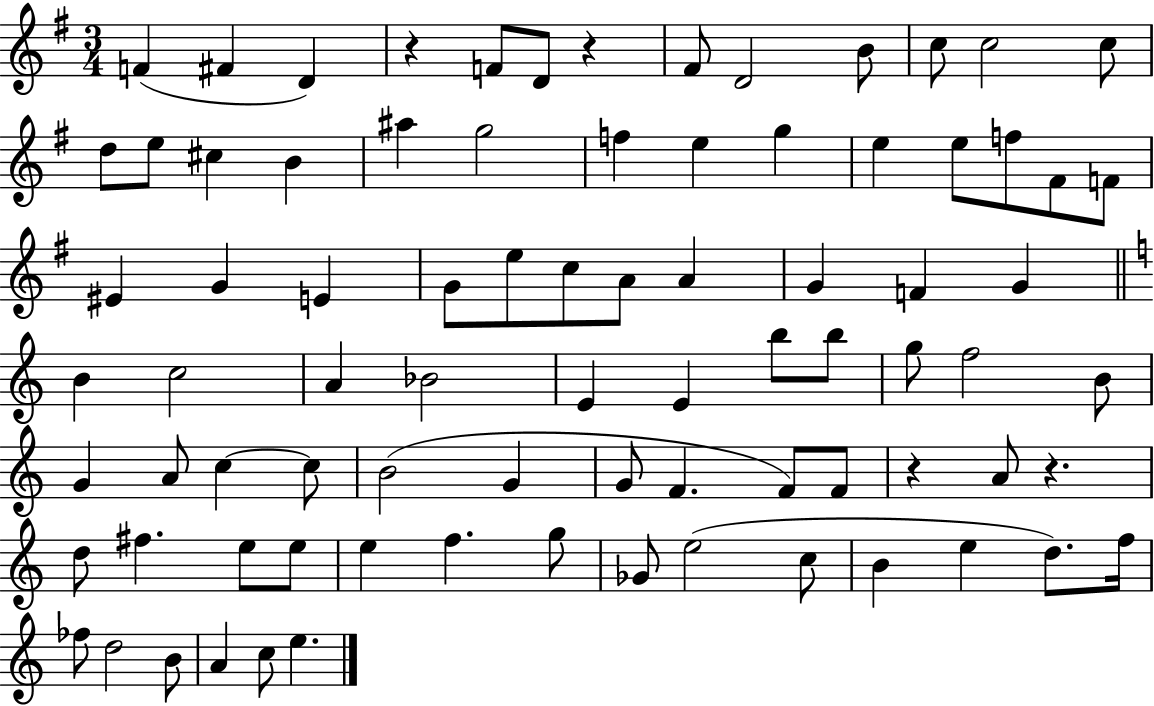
{
  \clef treble
  \numericTimeSignature
  \time 3/4
  \key g \major
  f'4( fis'4 d'4) | r4 f'8 d'8 r4 | fis'8 d'2 b'8 | c''8 c''2 c''8 | \break d''8 e''8 cis''4 b'4 | ais''4 g''2 | f''4 e''4 g''4 | e''4 e''8 f''8 fis'8 f'8 | \break eis'4 g'4 e'4 | g'8 e''8 c''8 a'8 a'4 | g'4 f'4 g'4 | \bar "||" \break \key a \minor b'4 c''2 | a'4 bes'2 | e'4 e'4 b''8 b''8 | g''8 f''2 b'8 | \break g'4 a'8 c''4~ c''8 | b'2( g'4 | g'8 f'4. f'8) f'8 | r4 a'8 r4. | \break d''8 fis''4. e''8 e''8 | e''4 f''4. g''8 | ges'8 e''2( c''8 | b'4 e''4 d''8.) f''16 | \break fes''8 d''2 b'8 | a'4 c''8 e''4. | \bar "|."
}